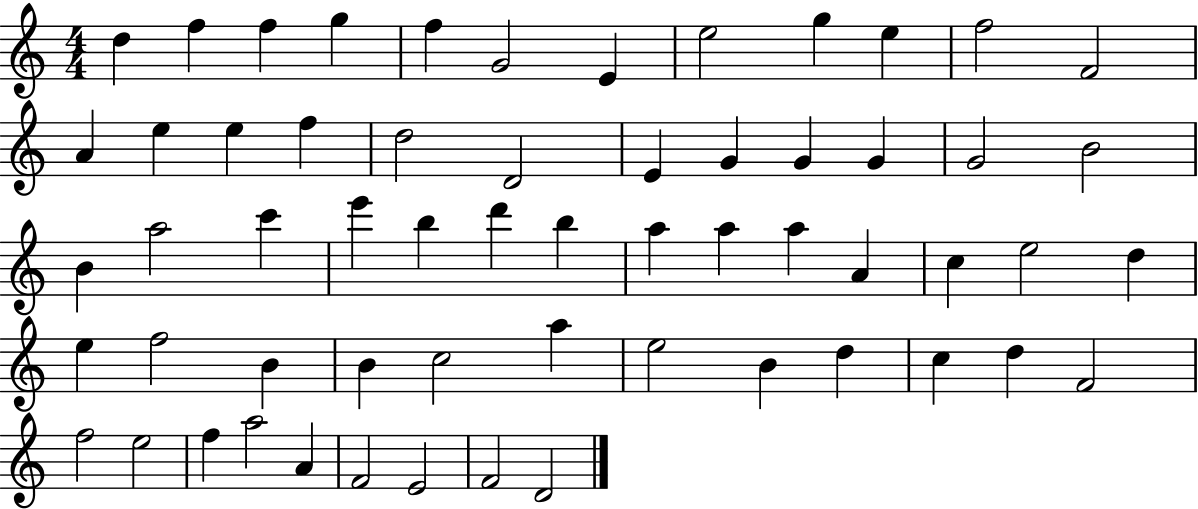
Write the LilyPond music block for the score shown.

{
  \clef treble
  \numericTimeSignature
  \time 4/4
  \key c \major
  d''4 f''4 f''4 g''4 | f''4 g'2 e'4 | e''2 g''4 e''4 | f''2 f'2 | \break a'4 e''4 e''4 f''4 | d''2 d'2 | e'4 g'4 g'4 g'4 | g'2 b'2 | \break b'4 a''2 c'''4 | e'''4 b''4 d'''4 b''4 | a''4 a''4 a''4 a'4 | c''4 e''2 d''4 | \break e''4 f''2 b'4 | b'4 c''2 a''4 | e''2 b'4 d''4 | c''4 d''4 f'2 | \break f''2 e''2 | f''4 a''2 a'4 | f'2 e'2 | f'2 d'2 | \break \bar "|."
}